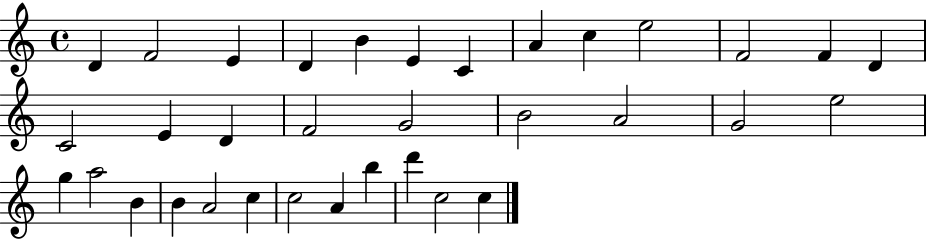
D4/q F4/h E4/q D4/q B4/q E4/q C4/q A4/q C5/q E5/h F4/h F4/q D4/q C4/h E4/q D4/q F4/h G4/h B4/h A4/h G4/h E5/h G5/q A5/h B4/q B4/q A4/h C5/q C5/h A4/q B5/q D6/q C5/h C5/q